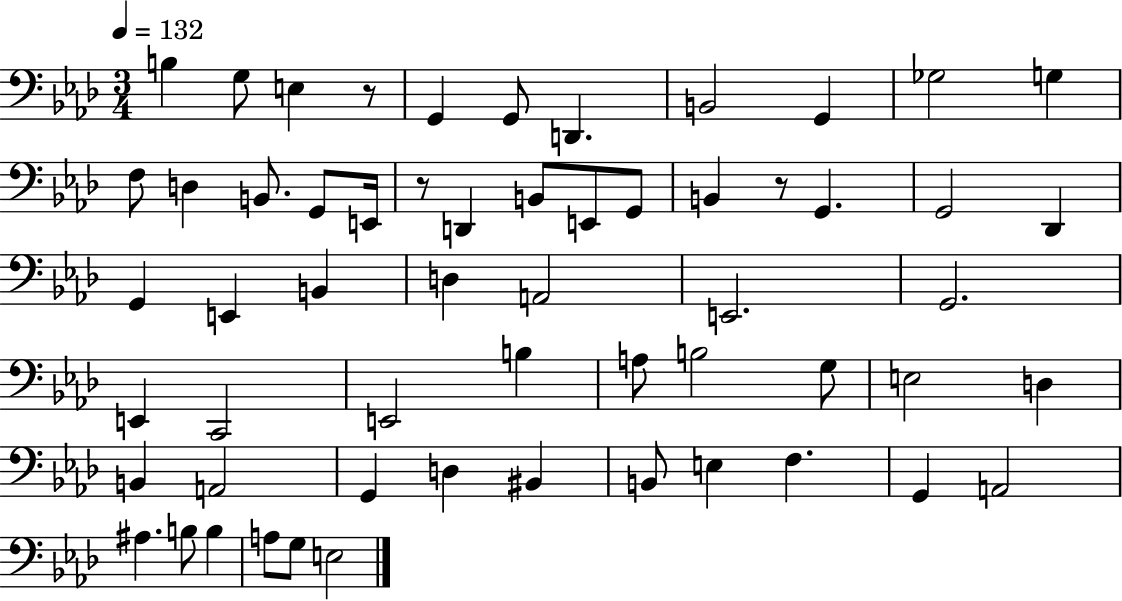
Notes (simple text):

B3/q G3/e E3/q R/e G2/q G2/e D2/q. B2/h G2/q Gb3/h G3/q F3/e D3/q B2/e. G2/e E2/s R/e D2/q B2/e E2/e G2/e B2/q R/e G2/q. G2/h Db2/q G2/q E2/q B2/q D3/q A2/h E2/h. G2/h. E2/q C2/h E2/h B3/q A3/e B3/h G3/e E3/h D3/q B2/q A2/h G2/q D3/q B#2/q B2/e E3/q F3/q. G2/q A2/h A#3/q. B3/e B3/q A3/e G3/e E3/h